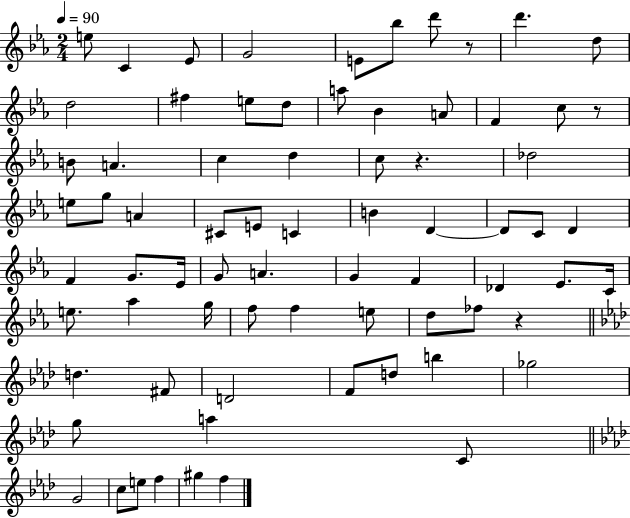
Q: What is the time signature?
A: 2/4